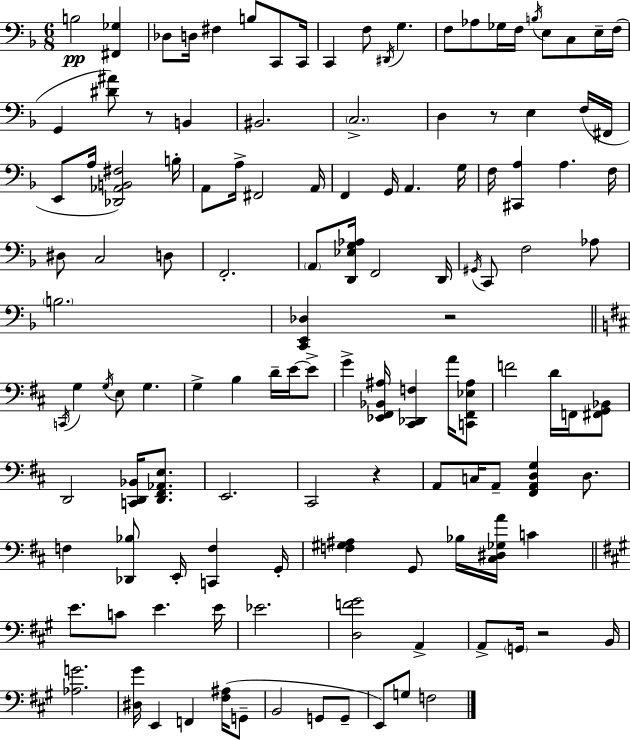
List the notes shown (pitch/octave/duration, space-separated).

B3/h [F#2,Gb3]/q Db3/e D3/s F#3/q B3/e C2/e C2/s C2/q F3/e {D#2/s} G3/q. F3/e Ab3/e Gb3/s F3/s {B3/s} E3/e C3/e E3/s F3/s G2/q [D#4,A#4]/e R/e B2/q B#2/h. C3/h. D3/q R/e E3/q F3/s F#2/s E2/e A3/s [Db2,Ab2,B2,F#3]/h B3/s A2/e A3/s F#2/h A2/s F2/q G2/s A2/q. G3/s F3/s [C#2,A3]/q A3/q. F3/s D#3/e C3/h D3/e F2/h. A2/e [D2,Eb3,G3,Ab3]/s F2/h D2/s {G#2/s} C2/e F3/h Ab3/e B3/h. [C2,E2,Db3]/q R/h {C2/s} G3/q {G3/s} E3/e G3/q. G3/q B3/q D4/s E4/s E4/e G4/q [Eb2,F#2,Bb2,A#3]/s [C#2,Db2,F3]/q A4/s [C2,F#2,Eb3,A#3]/e F4/h D4/s F2/s [F#2,G2,Bb2]/e D2/h [C2,D2,Bb2]/s [D2,F#2,Ab2,E3]/e. E2/h. C#2/h R/q A2/e C3/s A2/e [F#2,A2,D3,G3]/q D3/e. F3/q [Db2,Bb3]/e E2/s [C2,F3]/q G2/s [F3,G#3,A#3]/q G2/e Bb3/s [C#3,D#3,Gb3,A4]/s C4/q E4/e. C4/e E4/q. E4/s Eb4/h. [D3,F4,G#4]/h A2/q A2/e G2/s R/h B2/s [Ab3,G4]/h. [D#3,G#4]/s E2/q F2/q [F#3,A#3]/s G2/e B2/h G2/e G2/e E2/e G3/e F3/h